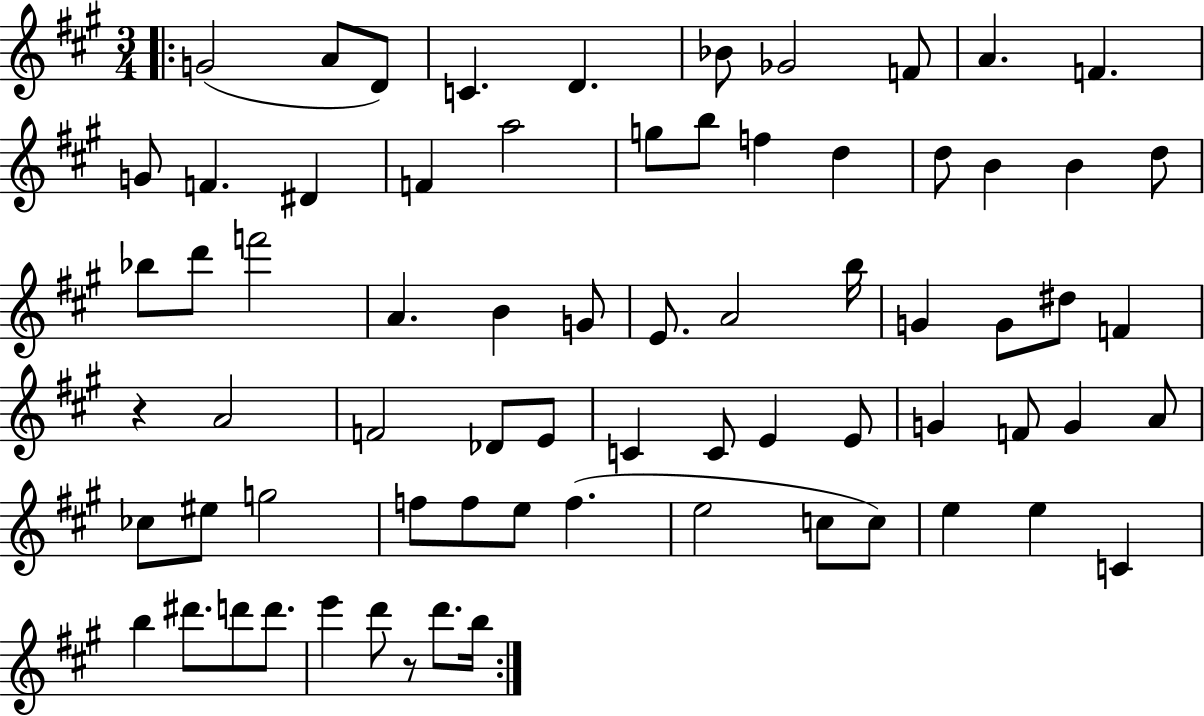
G4/h A4/e D4/e C4/q. D4/q. Bb4/e Gb4/h F4/e A4/q. F4/q. G4/e F4/q. D#4/q F4/q A5/h G5/e B5/e F5/q D5/q D5/e B4/q B4/q D5/e Bb5/e D6/e F6/h A4/q. B4/q G4/e E4/e. A4/h B5/s G4/q G4/e D#5/e F4/q R/q A4/h F4/h Db4/e E4/e C4/q C4/e E4/q E4/e G4/q F4/e G4/q A4/e Cb5/e E#5/e G5/h F5/e F5/e E5/e F5/q. E5/h C5/e C5/e E5/q E5/q C4/q B5/q D#6/e. D6/e D6/e. E6/q D6/e R/e D6/e. B5/s